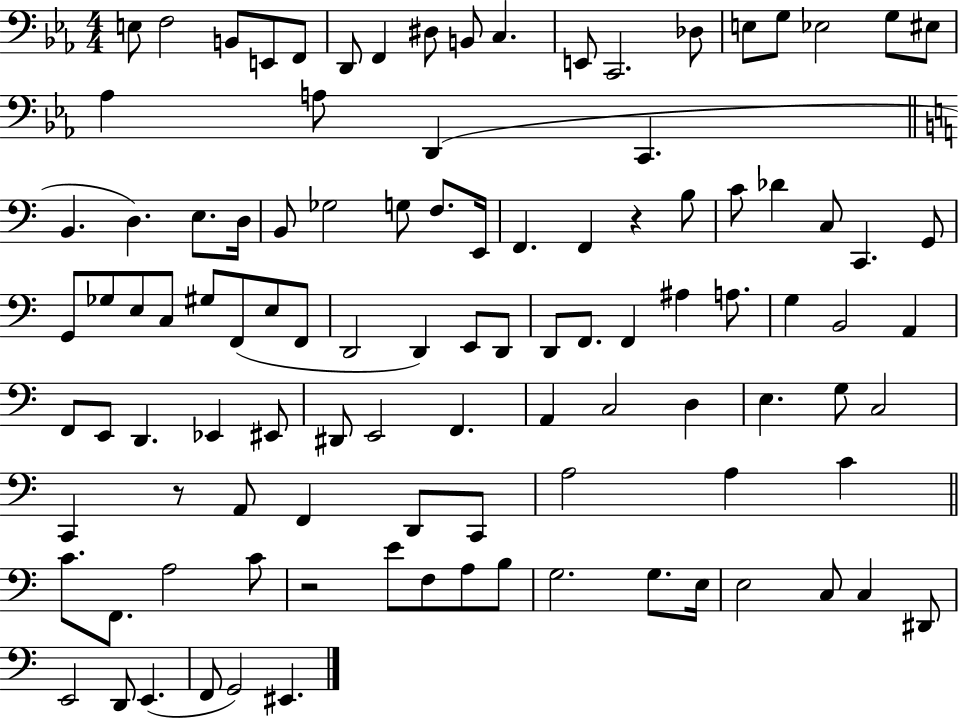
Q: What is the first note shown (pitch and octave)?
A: E3